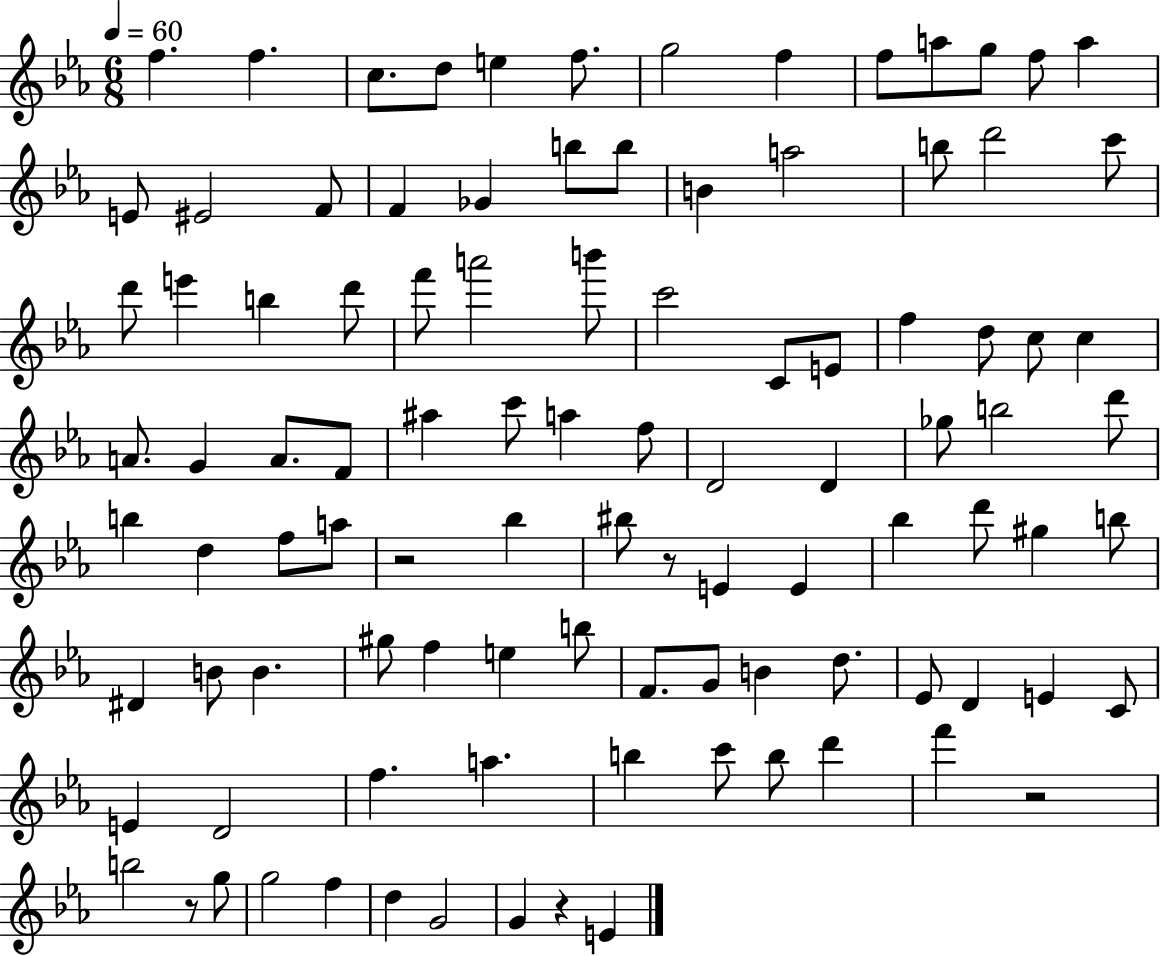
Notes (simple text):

F5/q. F5/q. C5/e. D5/e E5/q F5/e. G5/h F5/q F5/e A5/e G5/e F5/e A5/q E4/e E#4/h F4/e F4/q Gb4/q B5/e B5/e B4/q A5/h B5/e D6/h C6/e D6/e E6/q B5/q D6/e F6/e A6/h B6/e C6/h C4/e E4/e F5/q D5/e C5/e C5/q A4/e. G4/q A4/e. F4/e A#5/q C6/e A5/q F5/e D4/h D4/q Gb5/e B5/h D6/e B5/q D5/q F5/e A5/e R/h Bb5/q B#5/e R/e E4/q E4/q Bb5/q D6/e G#5/q B5/e D#4/q B4/e B4/q. G#5/e F5/q E5/q B5/e F4/e. G4/e B4/q D5/e. Eb4/e D4/q E4/q C4/e E4/q D4/h F5/q. A5/q. B5/q C6/e B5/e D6/q F6/q R/h B5/h R/e G5/e G5/h F5/q D5/q G4/h G4/q R/q E4/q